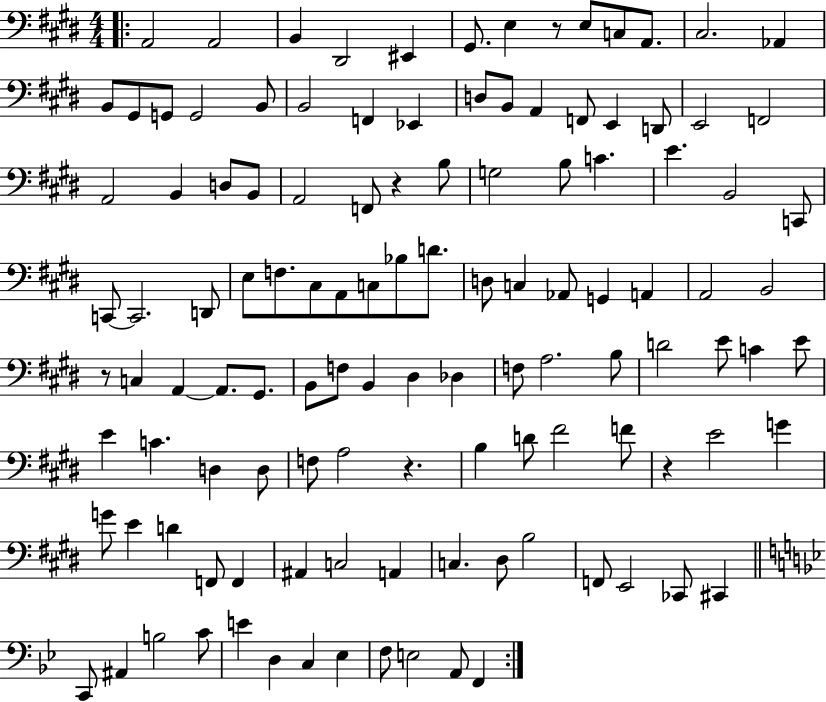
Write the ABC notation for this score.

X:1
T:
M:4/4
L:1/8
K:E clef=bass
|: A,,4 A,,4 | B,,2 D,,4 ^E,,2 | G,,3/2 E,2 z E, =C, A,,3/2 | C,6 _A,,2 |
B,, G,, =G,, =G,,4 B,, | B,,4 =F,,2 _E,,2 | =D, B,, A,,2 =F,, E,,2 =D,, | E,,4 =F,,4 |
A,,4 B,,2 =D, B,, | A,,4 =F,, z2 B, | =G,4 B, =C3 | E3 B,,4 =C,, |
=C,,- =C,,6 =D,, | E, =F,3/2 C, A,, =C, _B, =D3/2 | =D, =C,2 _A,, =G,,2 =A,,2 | A,,4 B,,4 |
z =C,2 A,,2- A,,3/2 G,,3/2 | B,, =F, B,,2 D,2 _D,2 | =F, A,6 B, | =D4 E =C2 E |
E2 =C3 =D,2 =D, | =F, A,4 z3 | B,2 =D F4 =F | z2 E4 =G2 |
=G E2 =D2 =F,, =F,,2 | ^A,,2 =C,4 =A,,2 | =C,3 D, B,4 | =F,, E,,4 _C,, ^C,,2 ||
K:Gm clef=bass
C,, ^A,,2 =B,4 C | =E2 D,2 C,2 _E,2 | F, =E,4 A,, F,,2 :|